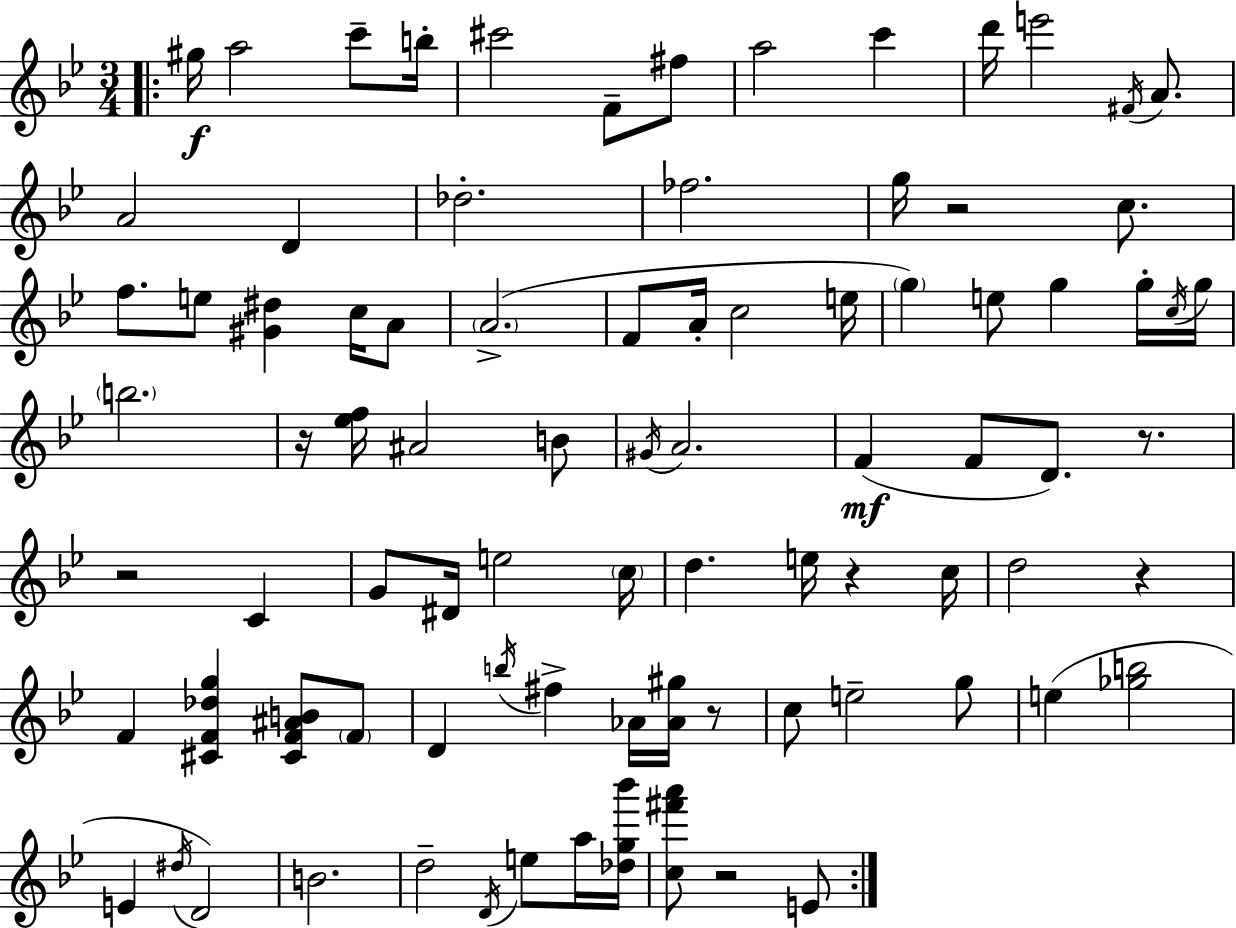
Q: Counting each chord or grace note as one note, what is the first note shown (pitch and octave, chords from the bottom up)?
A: G#5